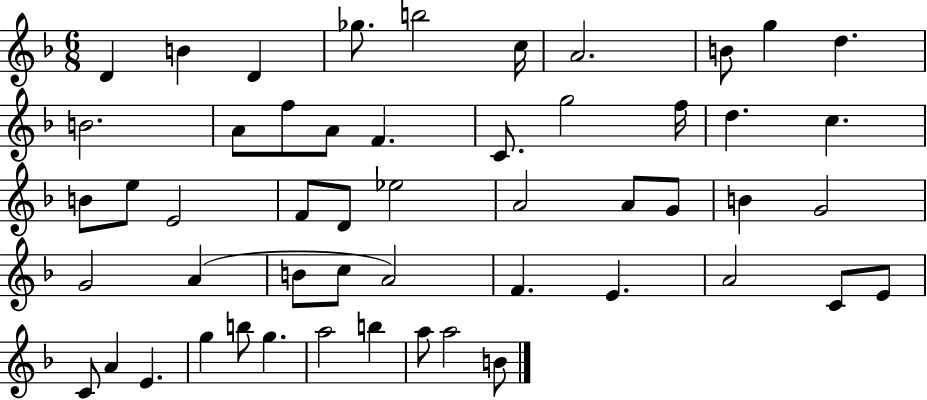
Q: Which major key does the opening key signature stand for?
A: F major